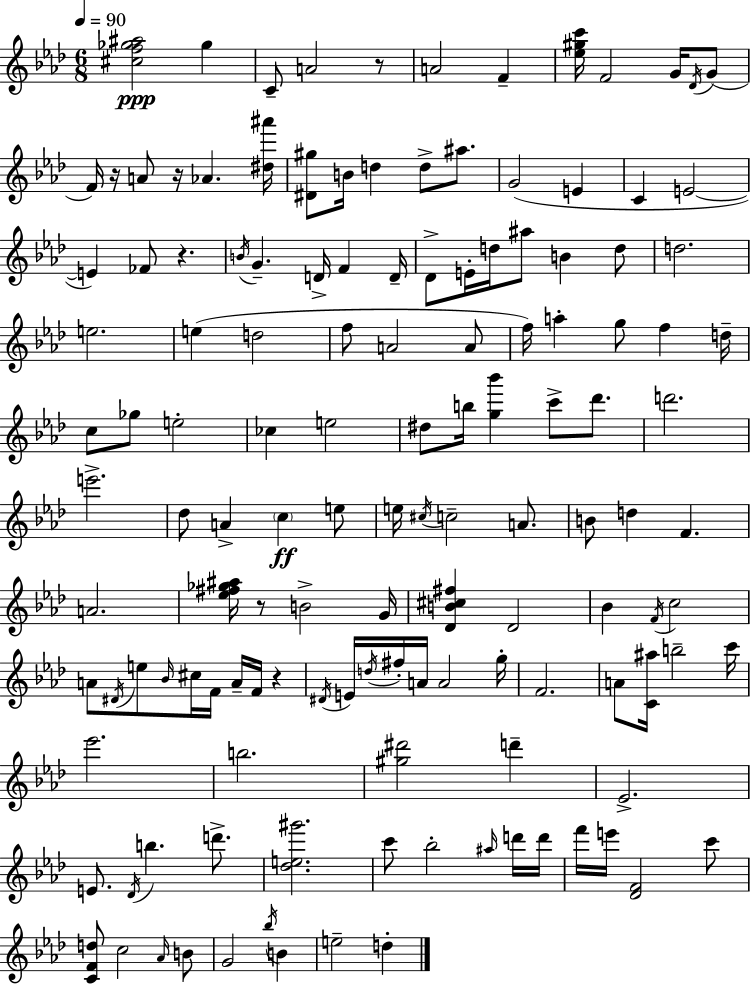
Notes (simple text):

[C#5,F5,Gb5,A#5]/h Gb5/q C4/e A4/h R/e A4/h F4/q [Eb5,G#5,C6]/s F4/h G4/s {Db4/s} G4/e F4/s R/s A4/e R/s Ab4/q. [D#5,A#6]/s [D#4,G#5]/e B4/s D5/q D5/e A#5/e. G4/h E4/q C4/q E4/h E4/q Fb4/e R/q. {B4/s} G4/q. D4/s F4/q D4/s Db4/e E4/s D5/s A#5/e B4/q D5/e D5/h. E5/h. E5/q D5/h F5/e A4/h A4/e F5/s A5/q G5/e F5/q D5/s C5/e Gb5/e E5/h Cb5/q E5/h D#5/e B5/s [G5,Bb6]/q C6/e Db6/e. D6/h. E6/h. Db5/e A4/q C5/q E5/e E5/s {C#5/s} C5/h A4/e. B4/e D5/q F4/q. A4/h. [Eb5,F#5,Gb5,A#5]/s R/e B4/h G4/s [Db4,B4,C#5,F#5]/q Db4/h Bb4/q {F4/s} C5/h A4/e {D#4/s} E5/e {Bb4/s} C#5/s F4/s A4/s F4/s R/q {D#4/s} E4/s {D5/s} F#5/s A4/s A4/h G5/s F4/h. A4/e [C4,A#5]/s B5/h C6/s Eb6/h. B5/h. [G#5,D#6]/h D6/q Eb4/h. E4/e. {Db4/s} B5/q. D6/e. [Db5,E5,G#6]/h. C6/e Bb5/h {A#5/s} D6/s D6/s F6/s E6/s [Db4,F4]/h C6/e [C4,F4,D5]/e C5/h {Ab4/s} B4/e G4/h {Bb5/s} B4/q E5/h D5/q